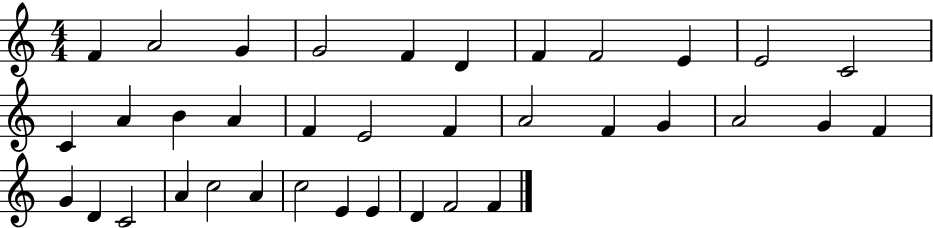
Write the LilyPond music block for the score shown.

{
  \clef treble
  \numericTimeSignature
  \time 4/4
  \key c \major
  f'4 a'2 g'4 | g'2 f'4 d'4 | f'4 f'2 e'4 | e'2 c'2 | \break c'4 a'4 b'4 a'4 | f'4 e'2 f'4 | a'2 f'4 g'4 | a'2 g'4 f'4 | \break g'4 d'4 c'2 | a'4 c''2 a'4 | c''2 e'4 e'4 | d'4 f'2 f'4 | \break \bar "|."
}